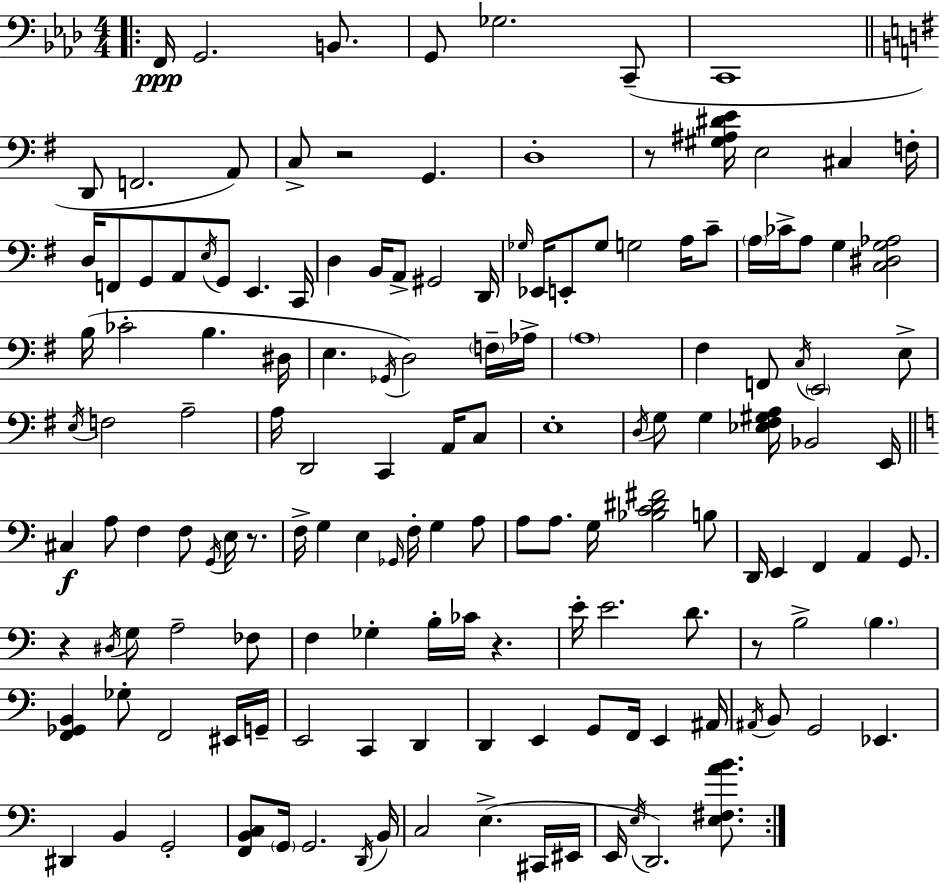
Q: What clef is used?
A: bass